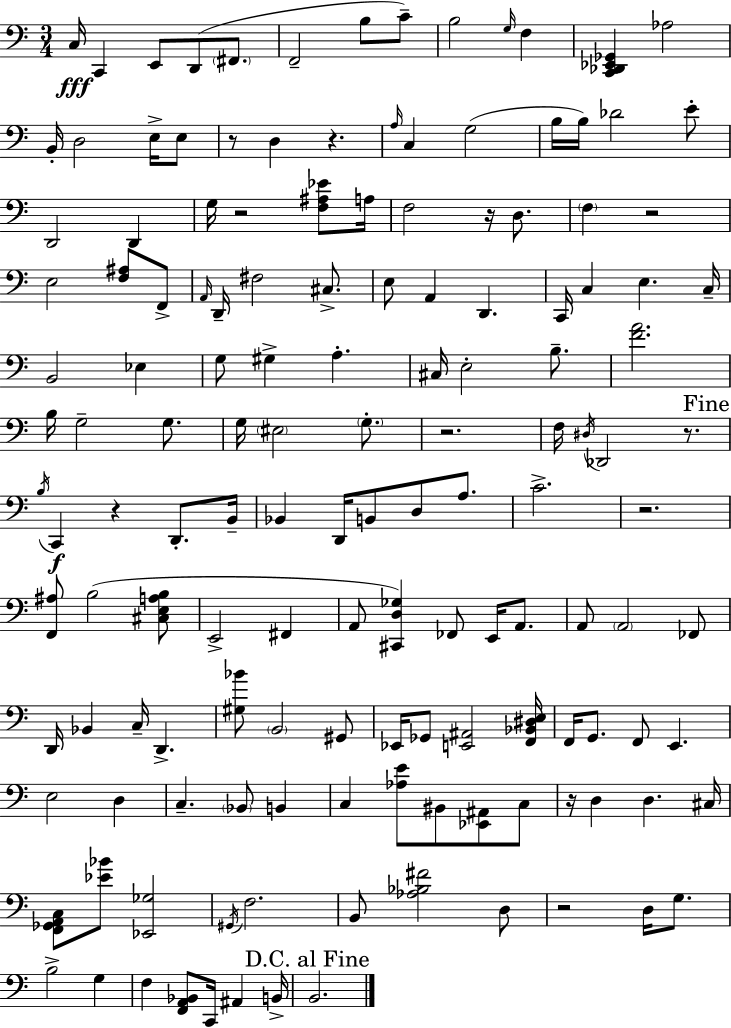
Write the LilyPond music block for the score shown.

{
  \clef bass
  \numericTimeSignature
  \time 3/4
  \key c \major
  c16\fff c,4 e,8 d,8( \parenthesize fis,8. | f,2-- b8 c'8--) | b2 \grace { g16 } f4 | <c, des, ees, ges,>4 aes2 | \break b,16-. d2 e16-> e8 | r8 d4 r4. | \grace { a16 } c4 g2( | b16 b16) des'2 e'8-. | \break d,2 d,4 | g16 r2 <f ais ees'>8 a16 | f2 r16 d8. | \parenthesize f4 r2 | \break e2 <f ais>8 f,8-> | \grace { a,16 } d,16-- fis2 cis8.-> | e8 a,4 d,4. | c,16 c4 e4. c16-- | \break b,2 ees4 | g8 gis4-> a4.-. | cis16 e2-. b8.-- | <f' a'>2. | \break b16 g2-- g8. | g16 \parenthesize eis2 \parenthesize g8.-. | r2. | f16 \acciaccatura { dis16 } des,2 r8. | \break \once \override Score.RehearsalMark.break-visibility = #begin-of-line-invisible \once \override Score.RehearsalMark.self-alignment-X = #RIGHT \mark "Fine" \acciaccatura { b16 }\f c,4 r4 d,8.-. b,16-- | bes,4 d,16 b,8 d8 a8. | c'2.-> | r2. | \break <f, ais>8 b2( <cis e a b>8 | e,2-> fis,4 | a,8 <cis, d ges>4) fes,8 e,16 a,8. | a,8 \parenthesize a,2 fes,8 | \break d,16 bes,4 c16-- d,4.-> | <gis bes'>8 \parenthesize b,2 gis,8 | ees,16 ges,8 <e, ais,>2 <f, bes, dis e>16 | f,16 g,8. f,8 e,4. | \break e2 d4 | c4.-- \parenthesize bes,8 b,4 | c4 <aes e'>8 bis,8 <ees, ais,>8 c8 | r16 d4 d4. cis16 | \break <f, ges, a, c>8 <ees' bes'>8 <ees, ges>2 | \acciaccatura { gis,16 } f2. | b,8 <aes bes fis'>2 d8 | r2 d16 g8. | \break b2-> g4 | f4 <f, a, bes,>8 c,16 ais,4 b,16-> | b,2. | \once \override Score.RehearsalMark.break-visibility = #begin-of-line-invisible \once \override Score.RehearsalMark.self-alignment-X = #RIGHT \mark "D.C. al Fine" \bar "|."
}